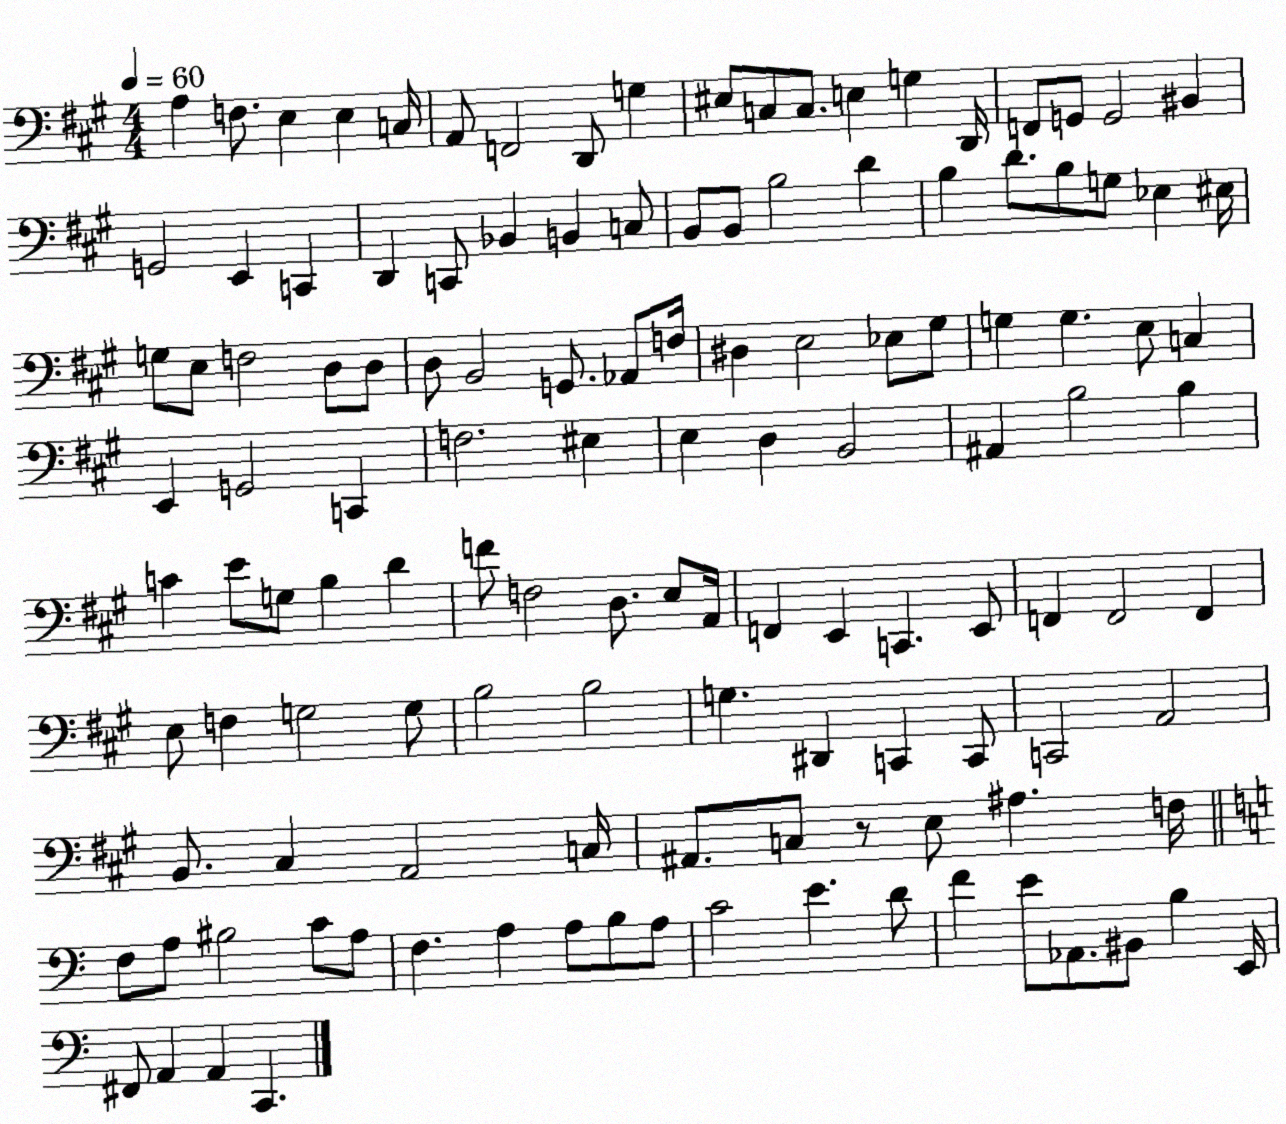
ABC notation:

X:1
T:
M:4/4
L:1/8
Q:1/4=60
K:A clef=bass
A,2 =F,3/2 E,2 E,2 =C,/2 | A,, =F,,4 D,, =G,2 | ^E, =C, =C,3/2 =E,2 =G,2 D,,/2 | =F,, =G,, =G,,4 ^B,,2 |
=G,,4 E,,2 =C,,2 | D,,2 =C,, _B,,2 =B,,2 =C, | B,, B,, B,4 D2 | B,2 D3/2 B, =G, _E,2 ^E,/2 |
=G, E, =F,4 D, D, | D, B,,4 =G,,3/2 _A,, =F,/2 | ^D,2 E,4 _E, G, | =G,2 =G,3 E, =C,2 |
E,,2 =G,,4 =C,,2 | =F,6 ^E,2 | E,2 D,2 B,,4 | ^A,,2 B,4 B,2 |
=C2 E =G, B,2 D2 | =F =F,4 D,3/2 E, A,,/2 | =F,,2 E,,2 =C,,3 E,, | =F,,2 =F,,4 =F,,2 |
E, =F,2 =G,4 =G, | B,4 B,4 | =G,3 ^D,,2 =C,,2 =C,, | =C,,4 A,,4 |
B,,3/2 C,2 A,,4 =C,/2 | ^A,,3/2 =C, z E, ^A,3 =F,/2 ||
K:C clef=bass
F, A, ^B,4 C A, | F,3 A,2 A, B, A, | C4 E3 D | F2 E _A,,3/2 ^B,, =B,2 E,,/2 |
^F,, A,,2 A,,2 C,,3 |]